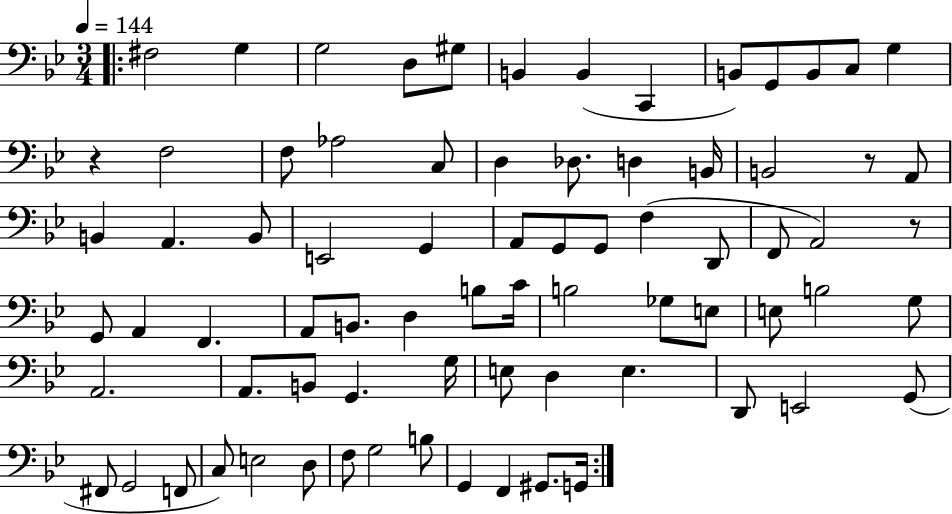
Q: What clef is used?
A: bass